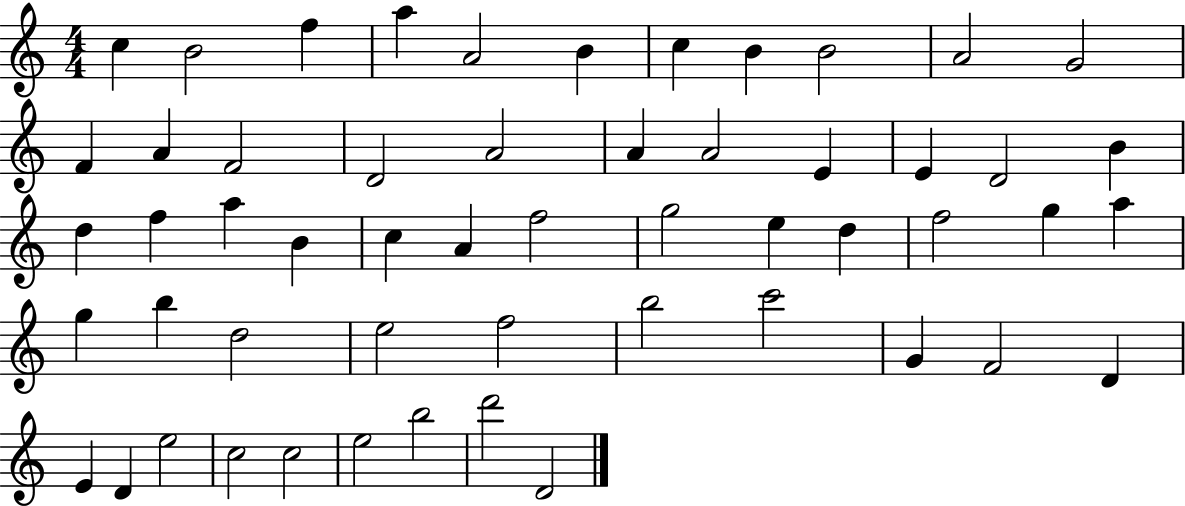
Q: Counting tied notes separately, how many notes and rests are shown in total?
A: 54